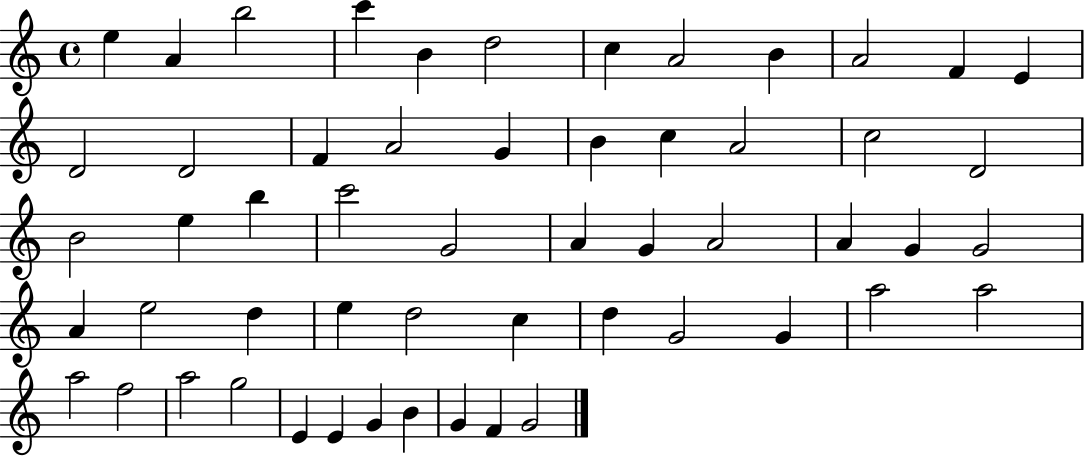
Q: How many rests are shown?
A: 0